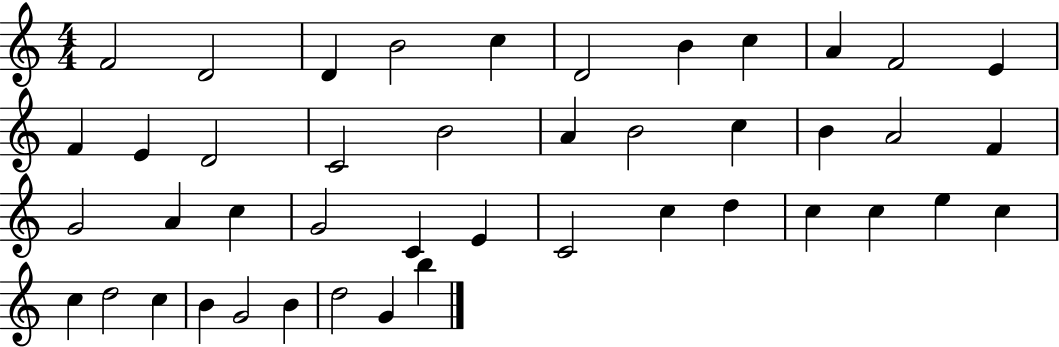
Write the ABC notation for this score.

X:1
T:
M:4/4
L:1/8
K:C
F4 D4 | D2 B4 c2 | D4 B2 c2 | A2 F4 E2 |
F2 E2 D4 | C4 B4 | A2 B4 c2 | B2 A4 F2 |
G4 A2 c2 | G4 C2 E2 | C4 c2 d2 | c2 c2 e2 c2 |
c2 d4 c2 | B2 G4 B2 | d4 G2 b2 |]